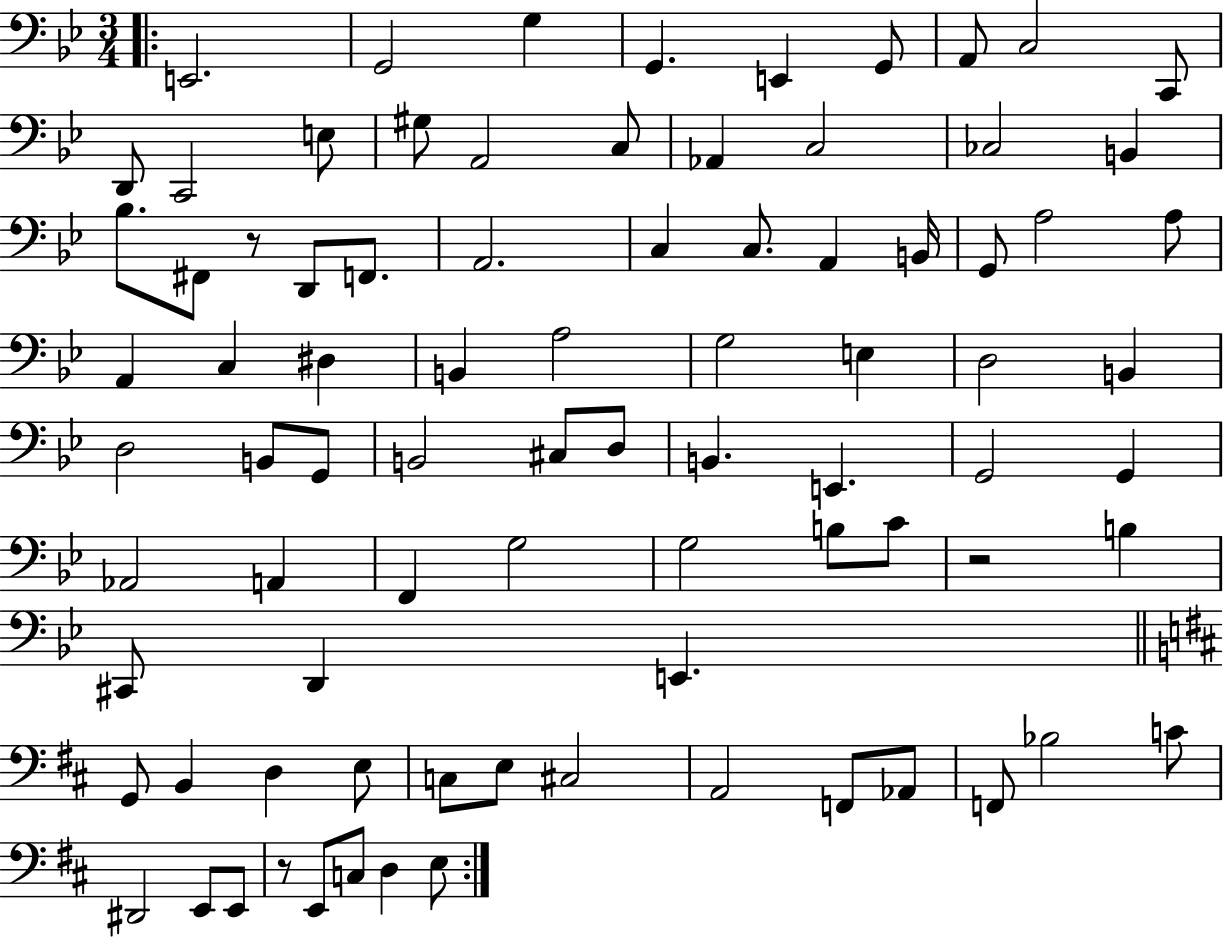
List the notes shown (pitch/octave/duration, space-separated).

E2/h. G2/h G3/q G2/q. E2/q G2/e A2/e C3/h C2/e D2/e C2/h E3/e G#3/e A2/h C3/e Ab2/q C3/h Cb3/h B2/q Bb3/e. F#2/e R/e D2/e F2/e. A2/h. C3/q C3/e. A2/q B2/s G2/e A3/h A3/e A2/q C3/q D#3/q B2/q A3/h G3/h E3/q D3/h B2/q D3/h B2/e G2/e B2/h C#3/e D3/e B2/q. E2/q. G2/h G2/q Ab2/h A2/q F2/q G3/h G3/h B3/e C4/e R/h B3/q C#2/e D2/q E2/q. G2/e B2/q D3/q E3/e C3/e E3/e C#3/h A2/h F2/e Ab2/e F2/e Bb3/h C4/e D#2/h E2/e E2/e R/e E2/e C3/e D3/q E3/e